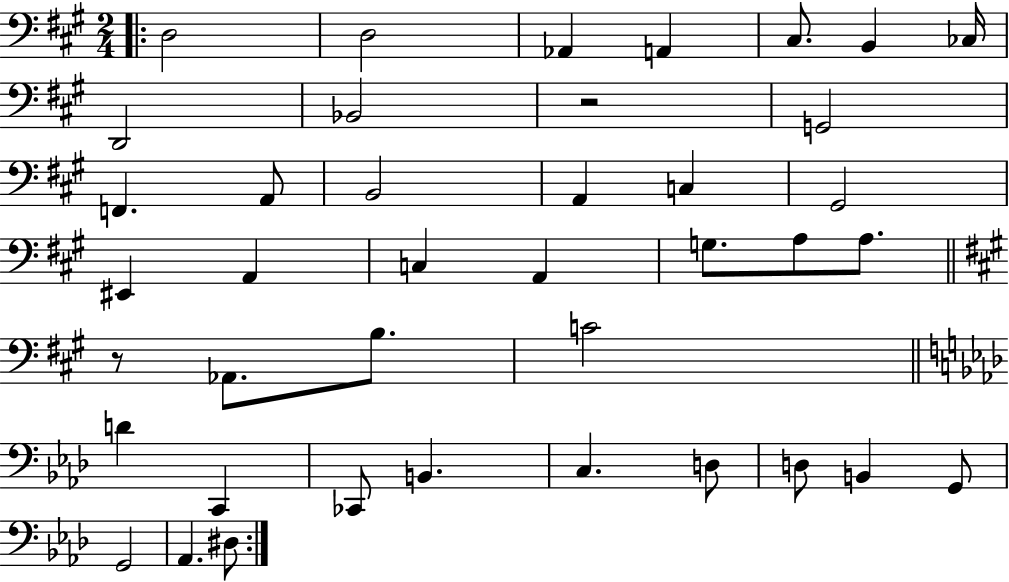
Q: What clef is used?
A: bass